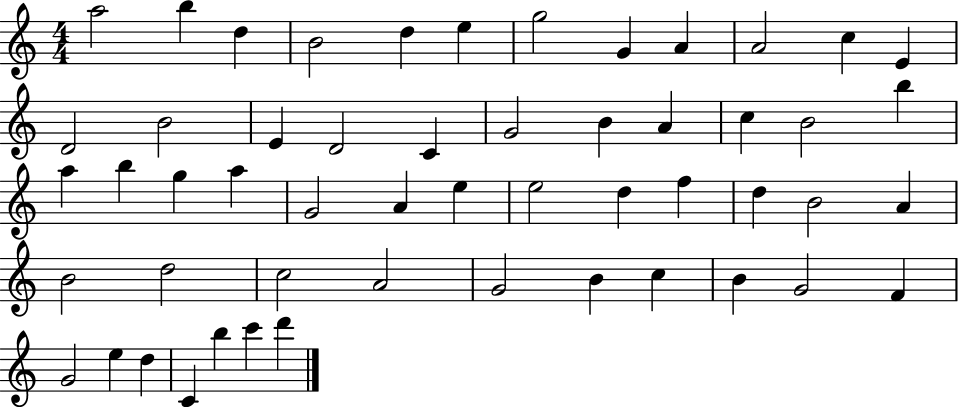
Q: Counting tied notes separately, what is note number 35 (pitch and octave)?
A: B4